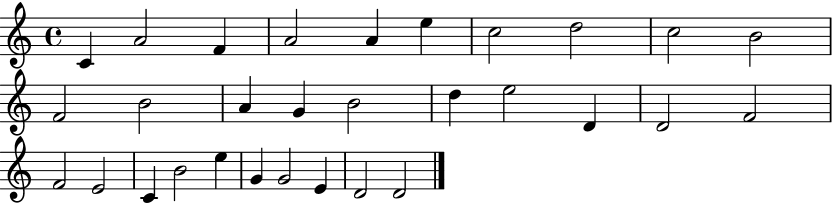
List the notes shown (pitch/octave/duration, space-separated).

C4/q A4/h F4/q A4/h A4/q E5/q C5/h D5/h C5/h B4/h F4/h B4/h A4/q G4/q B4/h D5/q E5/h D4/q D4/h F4/h F4/h E4/h C4/q B4/h E5/q G4/q G4/h E4/q D4/h D4/h